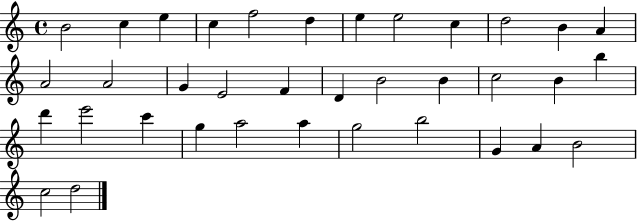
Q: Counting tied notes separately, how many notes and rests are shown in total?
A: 36